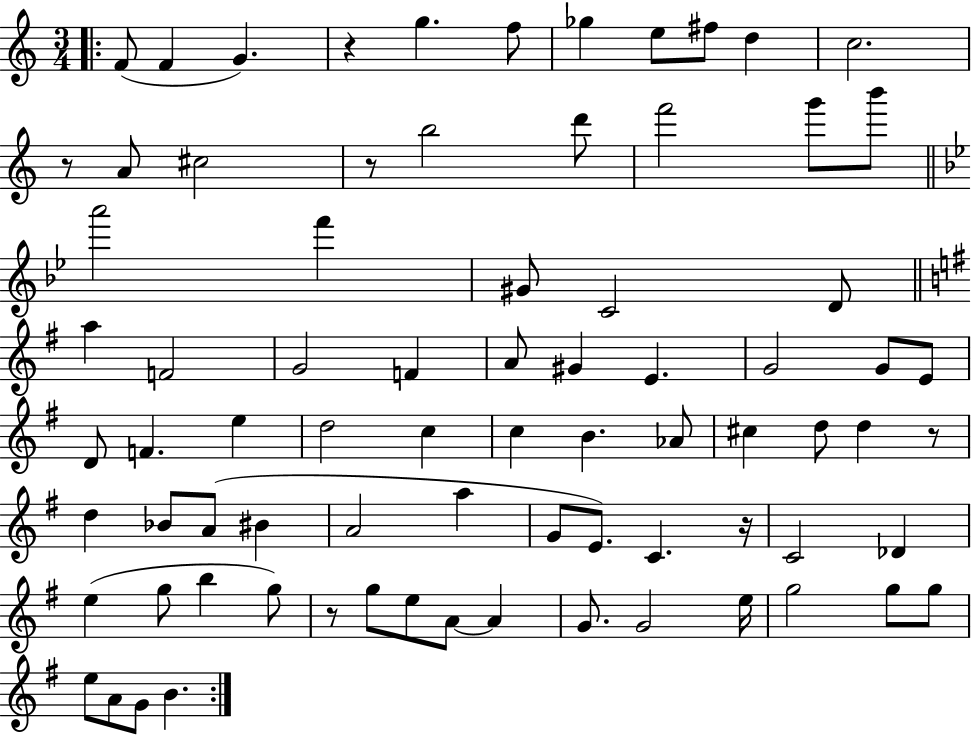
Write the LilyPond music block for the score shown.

{
  \clef treble
  \numericTimeSignature
  \time 3/4
  \key c \major
  \repeat volta 2 { \bar ".|:" f'8( f'4 g'4.) | r4 g''4. f''8 | ges''4 e''8 fis''8 d''4 | c''2. | \break r8 a'8 cis''2 | r8 b''2 d'''8 | f'''2 g'''8 b'''8 | \bar "||" \break \key bes \major a'''2 f'''4 | gis'8 c'2 d'8 | \bar "||" \break \key g \major a''4 f'2 | g'2 f'4 | a'8 gis'4 e'4. | g'2 g'8 e'8 | \break d'8 f'4. e''4 | d''2 c''4 | c''4 b'4. aes'8 | cis''4 d''8 d''4 r8 | \break d''4 bes'8 a'8( bis'4 | a'2 a''4 | g'8 e'8.) c'4. r16 | c'2 des'4 | \break e''4( g''8 b''4 g''8) | r8 g''8 e''8 a'8~ a'4 | g'8. g'2 e''16 | g''2 g''8 g''8 | \break e''8 a'8 g'8 b'4. | }
}